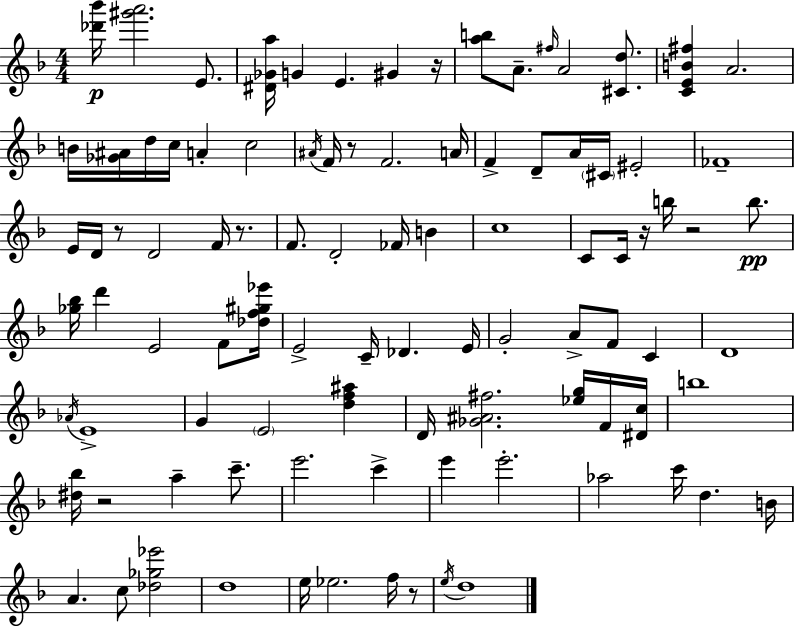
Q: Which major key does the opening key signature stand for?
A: F major